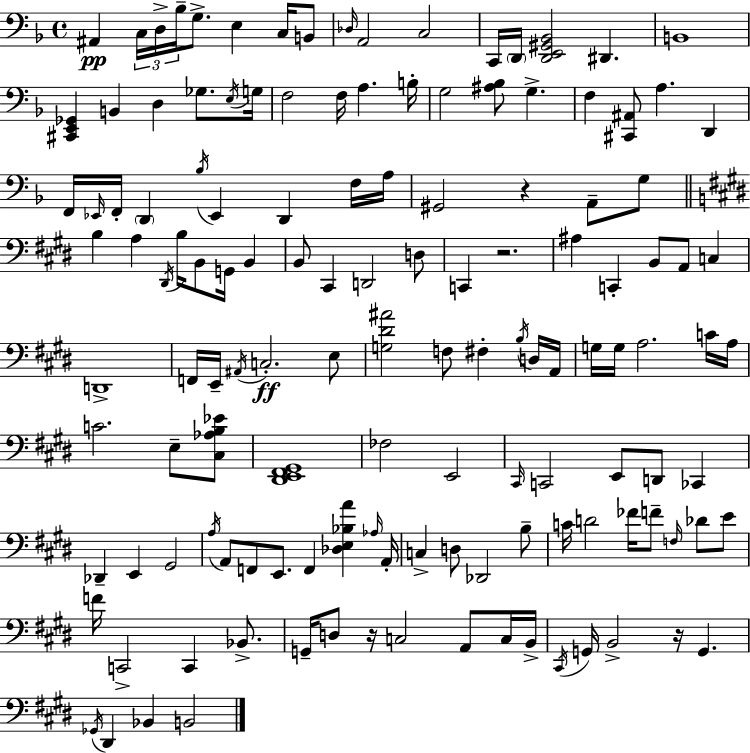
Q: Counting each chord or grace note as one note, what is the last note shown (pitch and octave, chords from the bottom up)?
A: B2